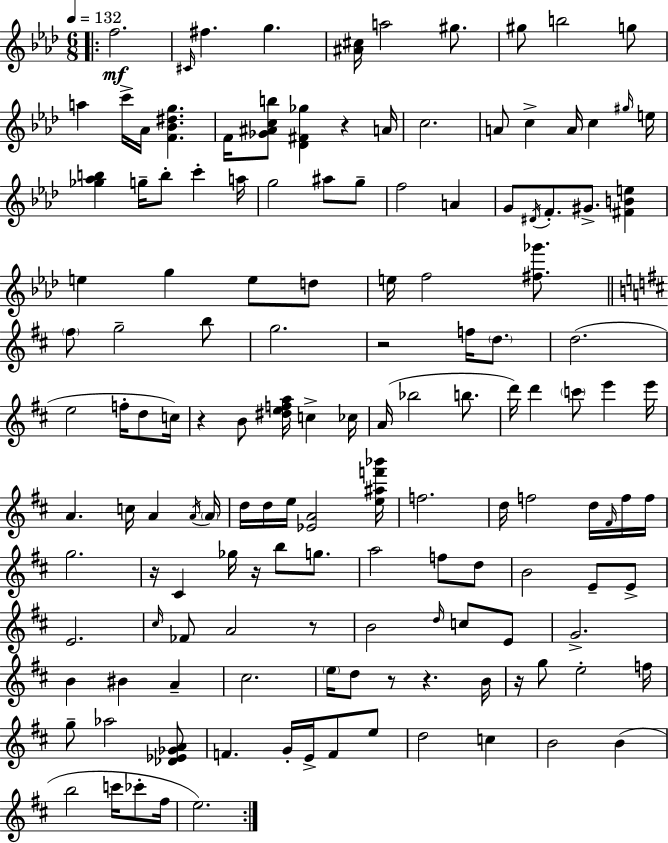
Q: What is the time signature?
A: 6/8